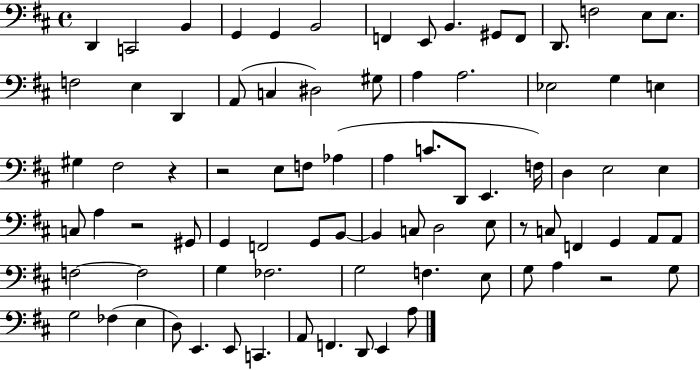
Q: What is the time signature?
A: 4/4